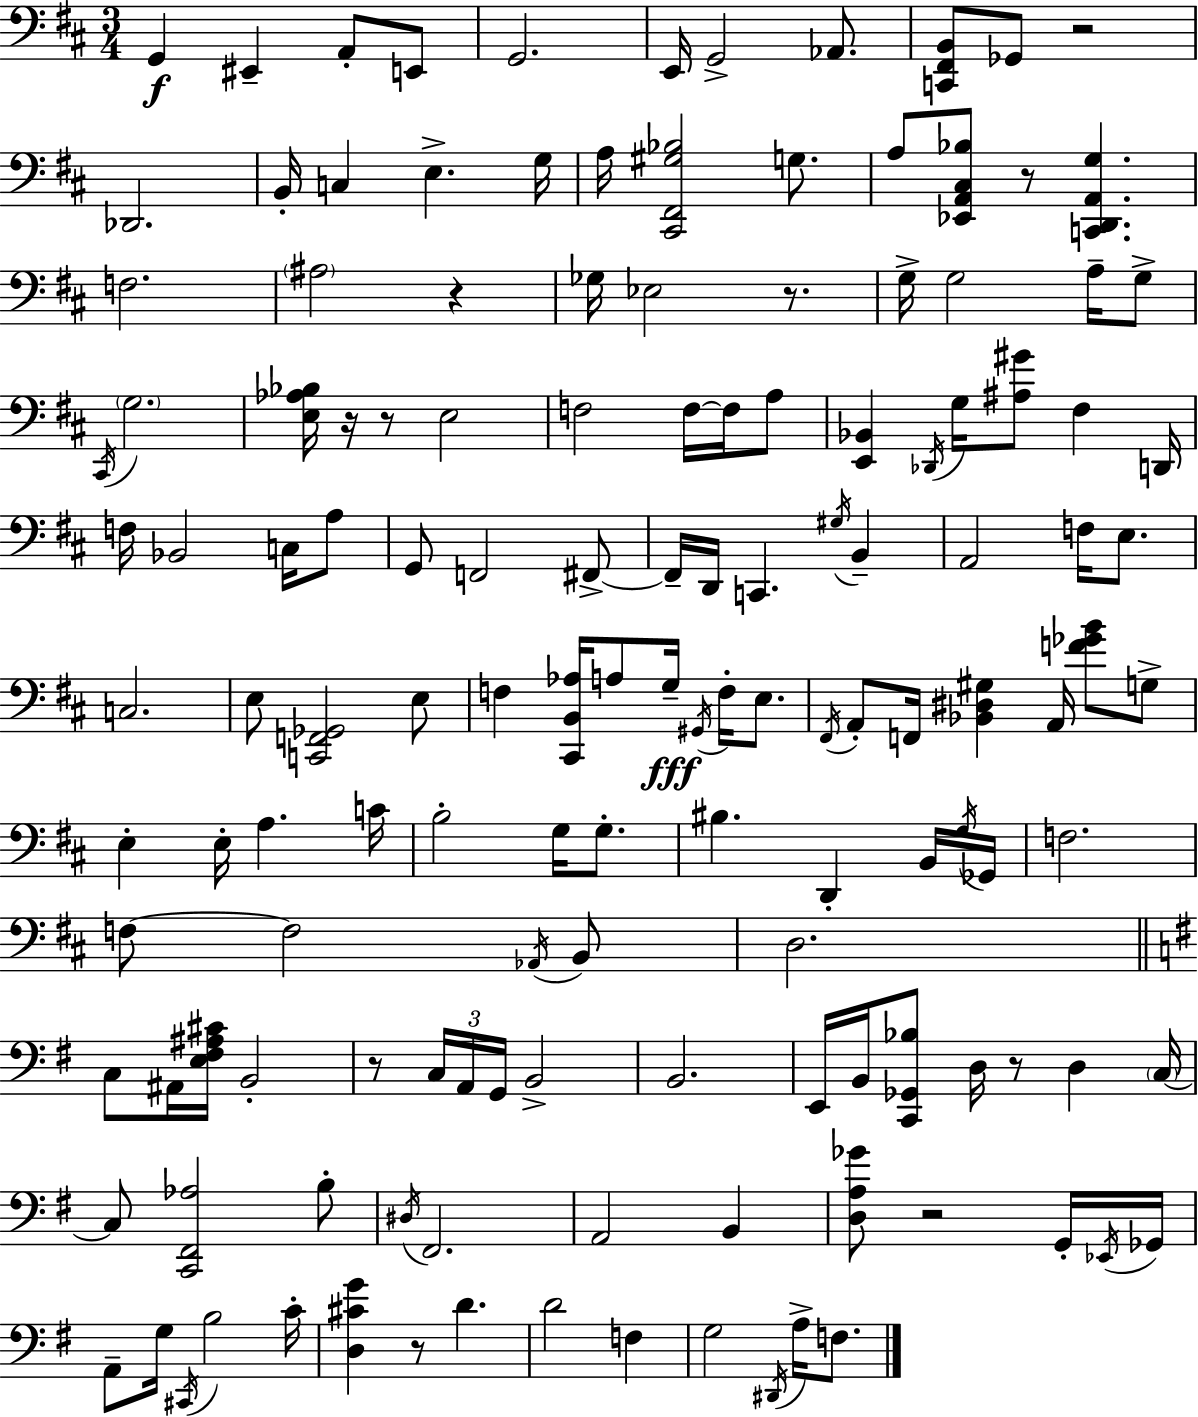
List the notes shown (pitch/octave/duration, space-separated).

G2/q E#2/q A2/e E2/e G2/h. E2/s G2/h Ab2/e. [C2,F#2,B2]/e Gb2/e R/h Db2/h. B2/s C3/q E3/q. G3/s A3/s [C#2,F#2,G#3,Bb3]/h G3/e. A3/e [Eb2,A2,C#3,Bb3]/e R/e [C2,D2,A2,G3]/q. F3/h. A#3/h R/q Gb3/s Eb3/h R/e. G3/s G3/h A3/s G3/e {C#2/s} G3/h. [E3,Ab3,Bb3]/s R/s R/e E3/h F3/h F3/s F3/s A3/e [E2,Bb2]/q {Db2/s} G3/s [A#3,G#4]/e F#3/q D2/s F3/s Bb2/h C3/s A3/e G2/e F2/h F#2/e F#2/s D2/s C2/q. {G#3/s} B2/q A2/h F3/s E3/e. C3/h. E3/e [C2,F2,Gb2]/h E3/e F3/q [C#2,B2,Ab3]/s A3/e G3/s {G#2/s} F3/s E3/e. {F#2/s} A2/e F2/s [Bb2,D#3,G#3]/q A2/s [F4,Gb4,B4]/e G3/e E3/q E3/s A3/q. C4/s B3/h G3/s G3/e. B#3/q. D2/q B2/s {G3/s} Gb2/s F3/h. F3/e F3/h {Ab2/s} B2/e D3/h. C3/e A#2/s [E3,F#3,A#3,C#4]/s B2/h R/e 3(C3/s A2/s G2/s) B2/h B2/h. E2/s B2/s [C2,Gb2,Bb3]/e D3/s R/e D3/q C3/s C3/e [C2,F#2,Ab3]/h B3/e {D#3/s} F#2/h. A2/h B2/q [D3,A3,Gb4]/e R/h G2/s {Eb2/s} Gb2/s A2/e G3/s {C#2/s} B3/h C4/s [D3,C#4,G4]/q R/e D4/q. D4/h F3/q G3/h {D#2/s} A3/s F3/e.